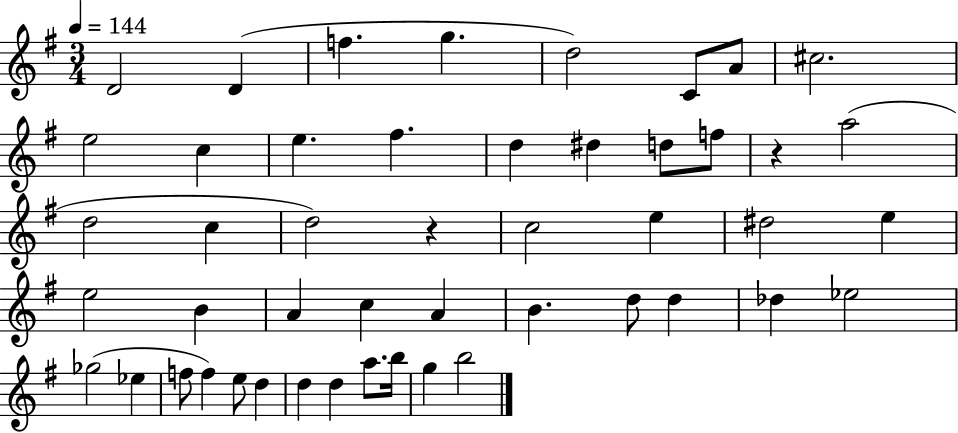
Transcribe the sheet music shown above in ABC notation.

X:1
T:
M:3/4
L:1/8
Q:1/4=144
K:G
D4 (D2 | =f3 g3 | d4) C A | ^c6 |
e4 c2 | e3 f3 | d2 ^d2 =d =f | z2 (a4 |
d4 c2 | d4) z2 | c4 e2 | ^d4 e2 |
e4 B2 | A2 c2 A2 | B3 d d2 | _d2 _e4 |
(_g4 _e2 | =f =f2) e d2 | d2 d2 a3/2 b/2 | g2 b4 |]